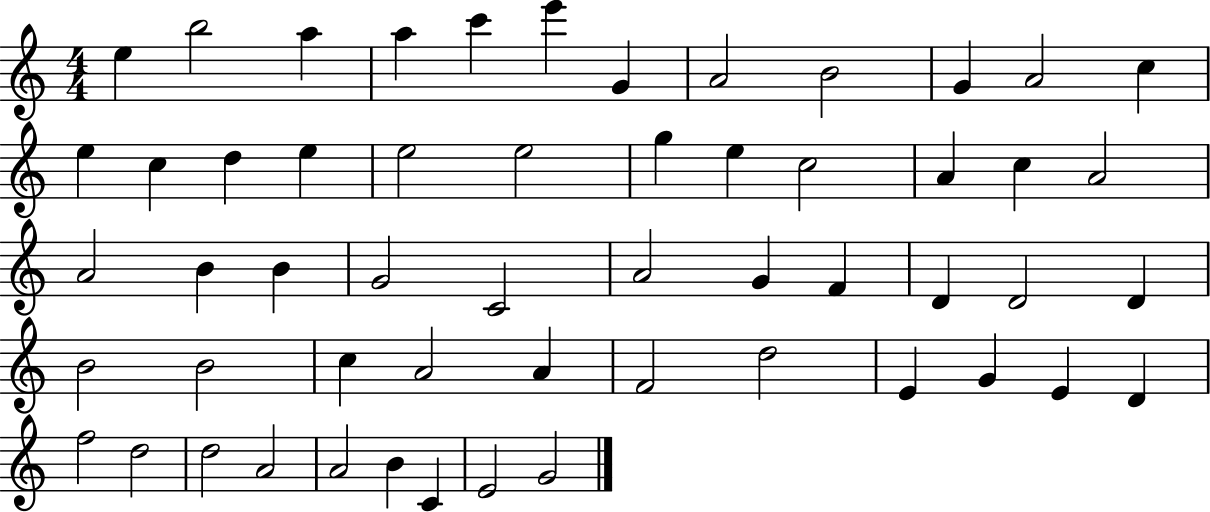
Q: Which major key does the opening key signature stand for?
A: C major